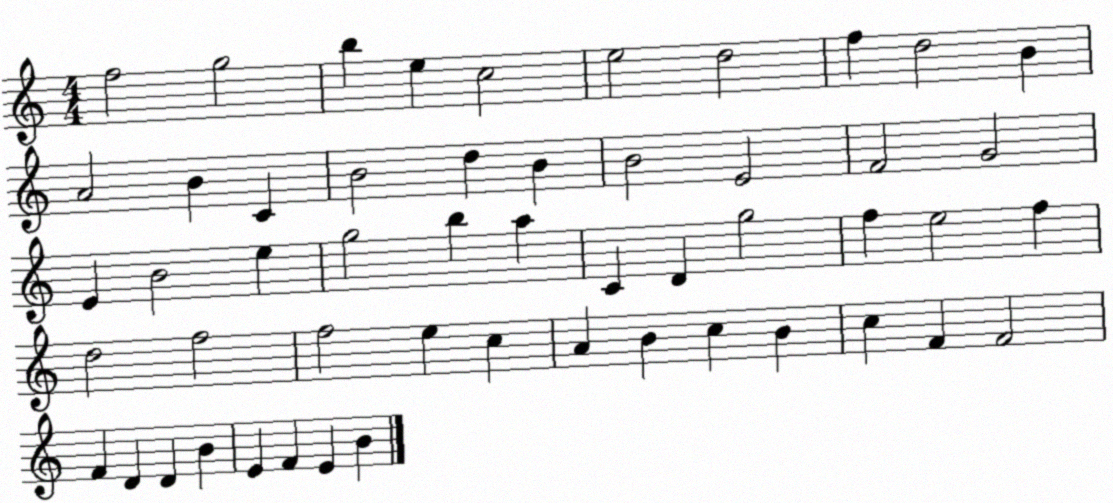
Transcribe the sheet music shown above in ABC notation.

X:1
T:
M:4/4
L:1/8
K:C
f4 g4 | b2 e2 c4 | e4 d4 | f2 d4 B2 |
A4 B2 C2 | B4 d2 B2 | B4 E4 | F4 G4 |
E2 B4 e2 | g4 b2 a2 | C2 D2 g4 | f2 e4 f2 |
d4 f4 | f4 e2 c2 | A2 B2 c2 B2 | c2 F2 F4 |
F2 D2 D2 B2 | E2 F2 E2 B2 |]